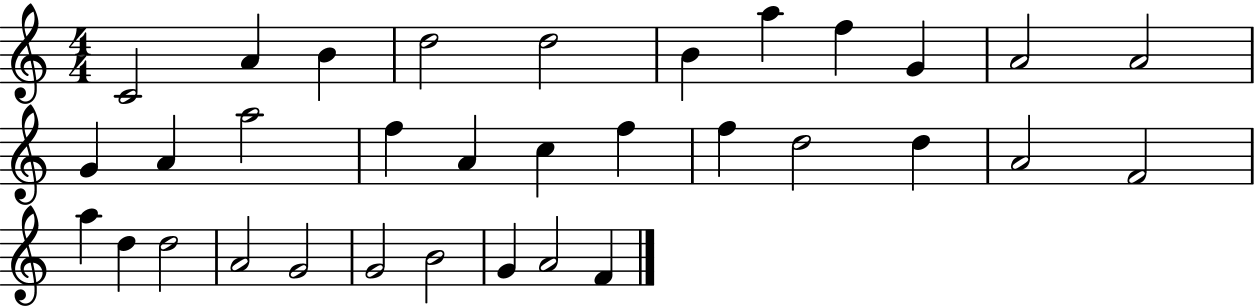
X:1
T:
M:4/4
L:1/8
K:C
C4 A2 B2 | d4 d4 | B2 a2 f2 G2 | A4 A4 |
G2 A2 a4 | f2 A2 c2 f2 | f2 d4 d2 | A4 F4 |
a2 d2 d4 | A4 G4 | G4 B4 | G2 A4 F2 |]